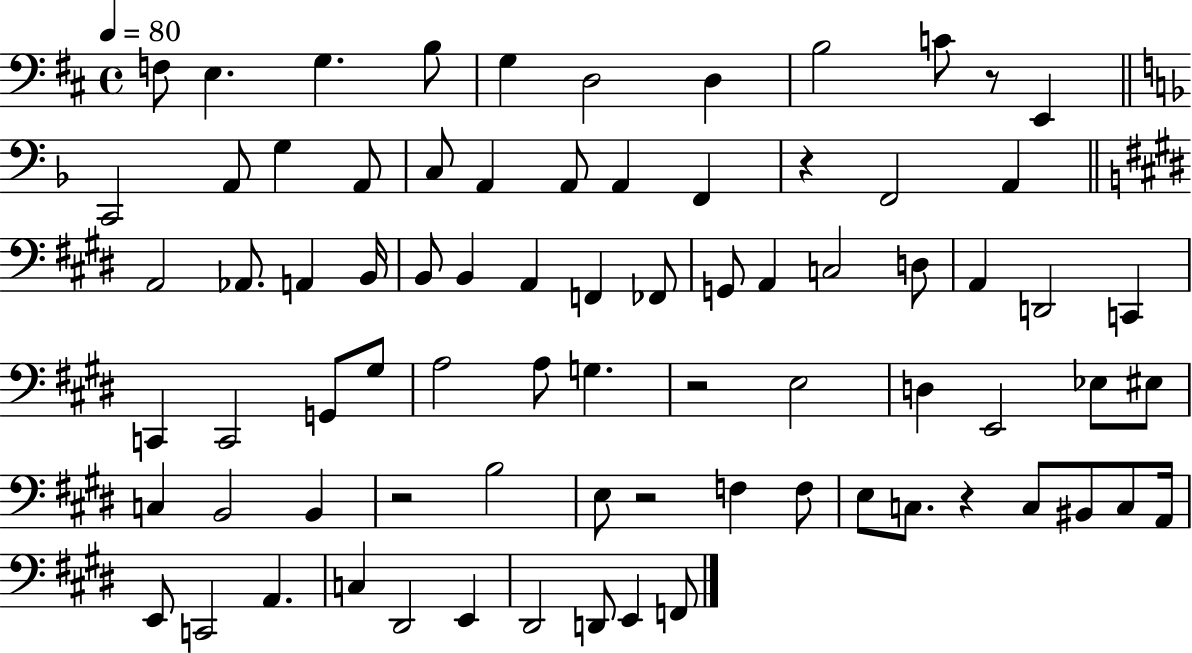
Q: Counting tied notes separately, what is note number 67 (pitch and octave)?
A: D#2